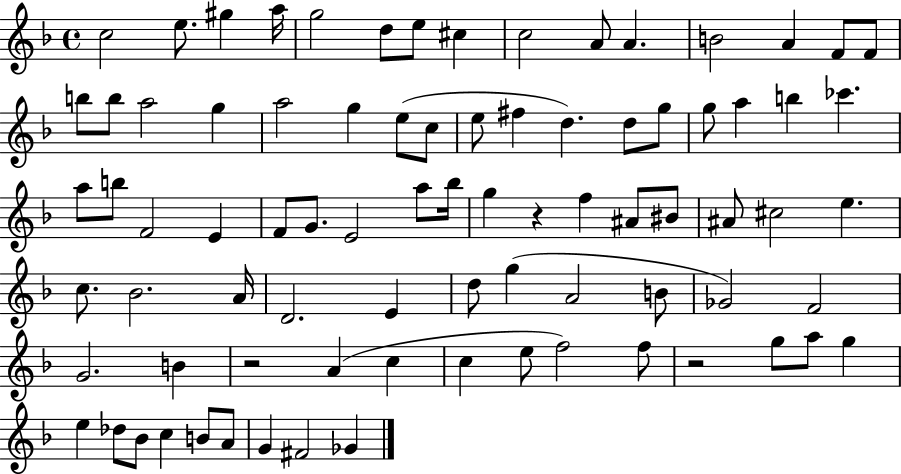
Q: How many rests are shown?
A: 3